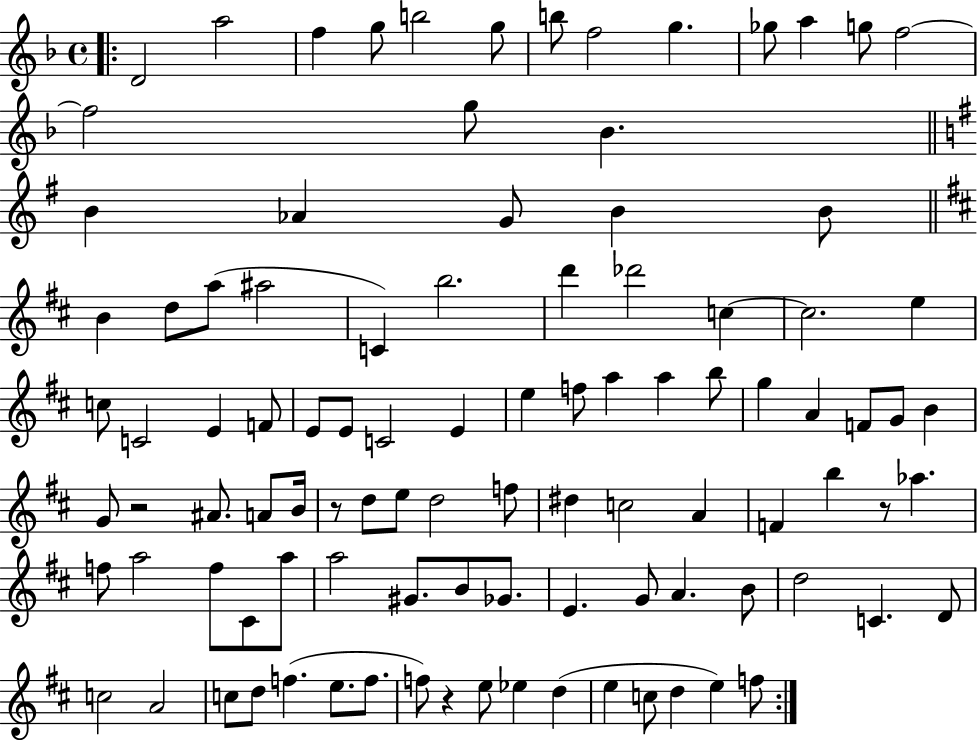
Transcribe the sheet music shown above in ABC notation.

X:1
T:
M:C
L:1/8
K:F
|: D4 a4 | f2 g =b4 g | =b f4 g3 | _g a2 =g f4- |
f4 g B3 ||
K:Em
B2 _A2 G B2 B ||
K:D
B2 d (a ^a4 | =C2) b6 | d'2 _d'4 =c2- | =c6 e2 |
=c =C4 E2 =F | E E =C4 E2 | e2 =f a2 a2 b | g2 A2 =F G B2 |
G z4 ^A3/2 =A B/2 | z d e d4 =f | ^d2 =c4 A2 | =F2 b2 z _a3 |
=f a4 =f C a | a4 ^G3/2 B _G3/2 | E3 G A3 B | d4 =C3 D |
=c4 A4 | =c d (=f3 e3/2 =f3/2 | =f) z2 e _e2 (d2 | e2 =c d2 e2) =f :|